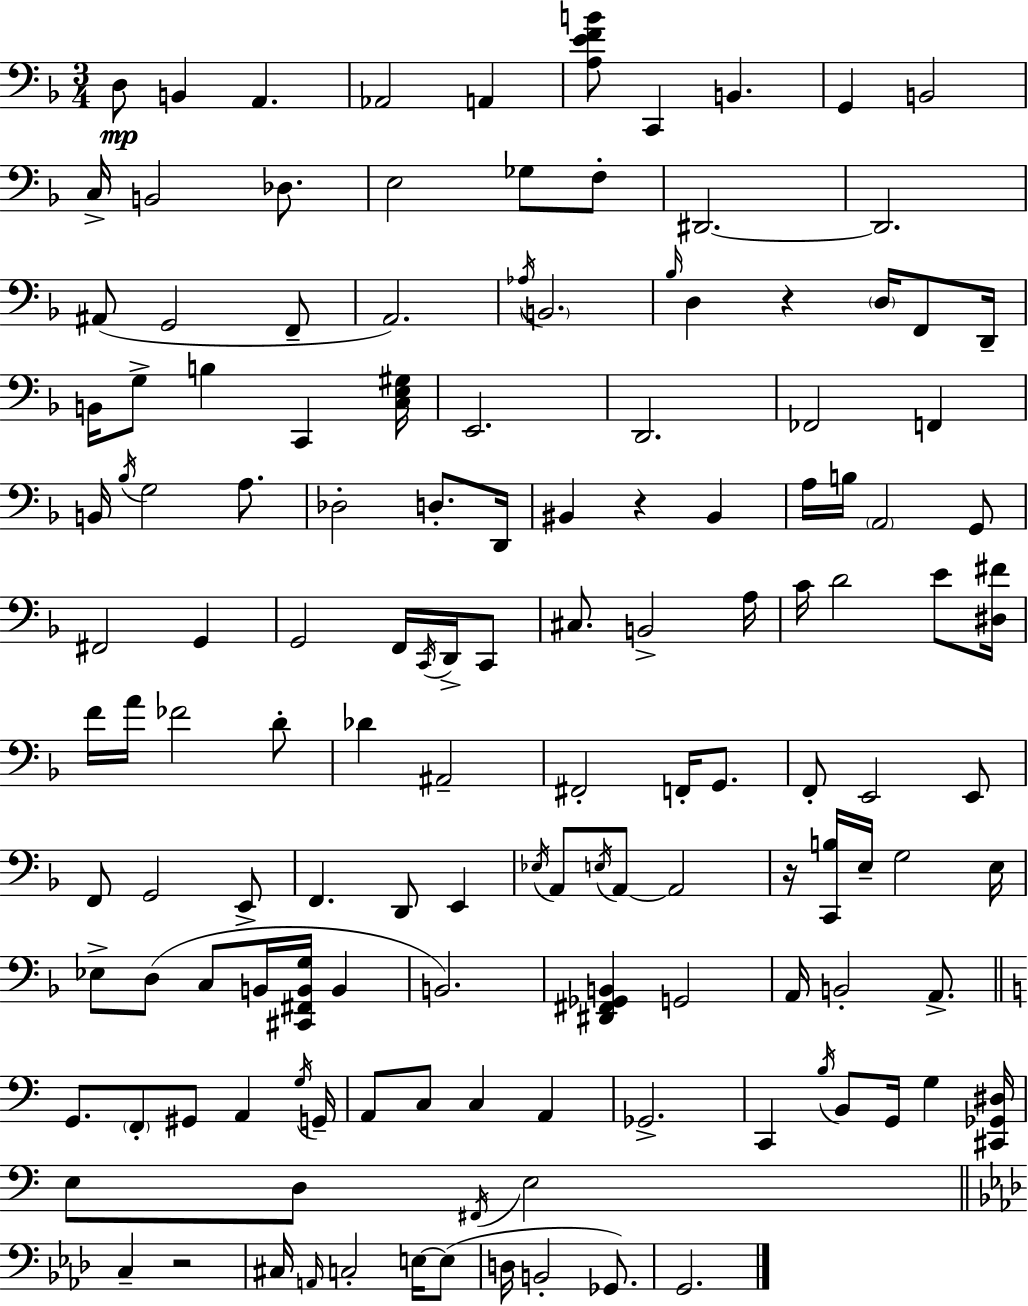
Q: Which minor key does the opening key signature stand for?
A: D minor